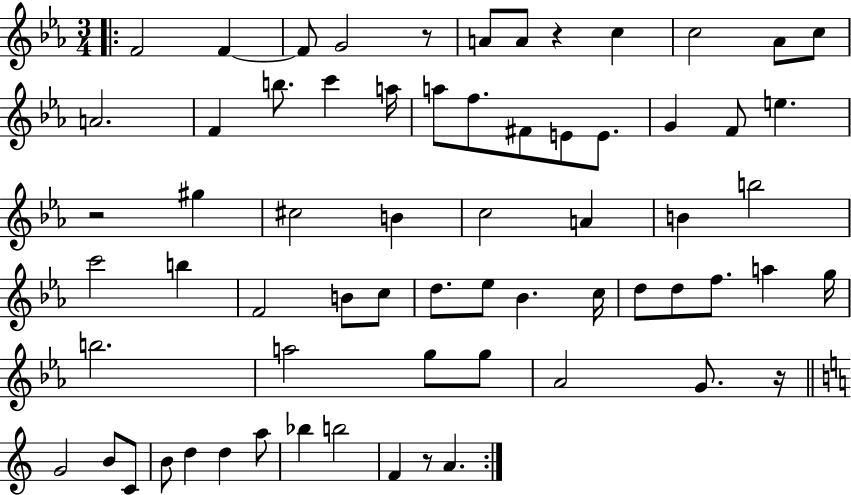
{
  \clef treble
  \numericTimeSignature
  \time 3/4
  \key ees \major
  \repeat volta 2 { \bar ".|:" f'2 f'4~ | f'8 g'2 r8 | a'8 a'8 r4 c''4 | c''2 aes'8 c''8 | \break a'2. | f'4 b''8. c'''4 a''16 | a''8 f''8. fis'8 e'8 e'8. | g'4 f'8 e''4. | \break r2 gis''4 | cis''2 b'4 | c''2 a'4 | b'4 b''2 | \break c'''2 b''4 | f'2 b'8 c''8 | d''8. ees''8 bes'4. c''16 | d''8 d''8 f''8. a''4 g''16 | \break b''2. | a''2 g''8 g''8 | aes'2 g'8. r16 | \bar "||" \break \key a \minor g'2 b'8 c'8 | b'8 d''4 d''4 a''8 | bes''4 b''2 | f'4 r8 a'4. | \break }
}